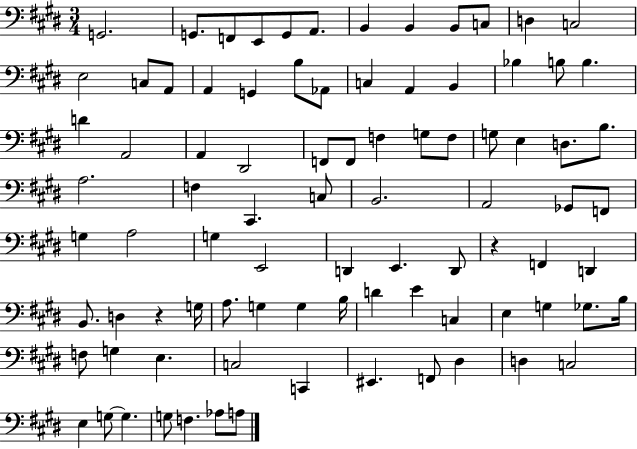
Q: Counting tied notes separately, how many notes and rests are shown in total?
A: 88